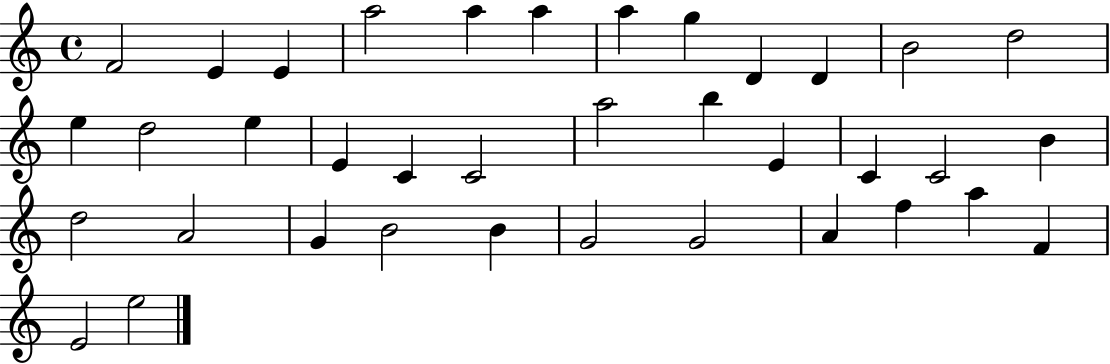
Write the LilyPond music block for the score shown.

{
  \clef treble
  \time 4/4
  \defaultTimeSignature
  \key c \major
  f'2 e'4 e'4 | a''2 a''4 a''4 | a''4 g''4 d'4 d'4 | b'2 d''2 | \break e''4 d''2 e''4 | e'4 c'4 c'2 | a''2 b''4 e'4 | c'4 c'2 b'4 | \break d''2 a'2 | g'4 b'2 b'4 | g'2 g'2 | a'4 f''4 a''4 f'4 | \break e'2 e''2 | \bar "|."
}